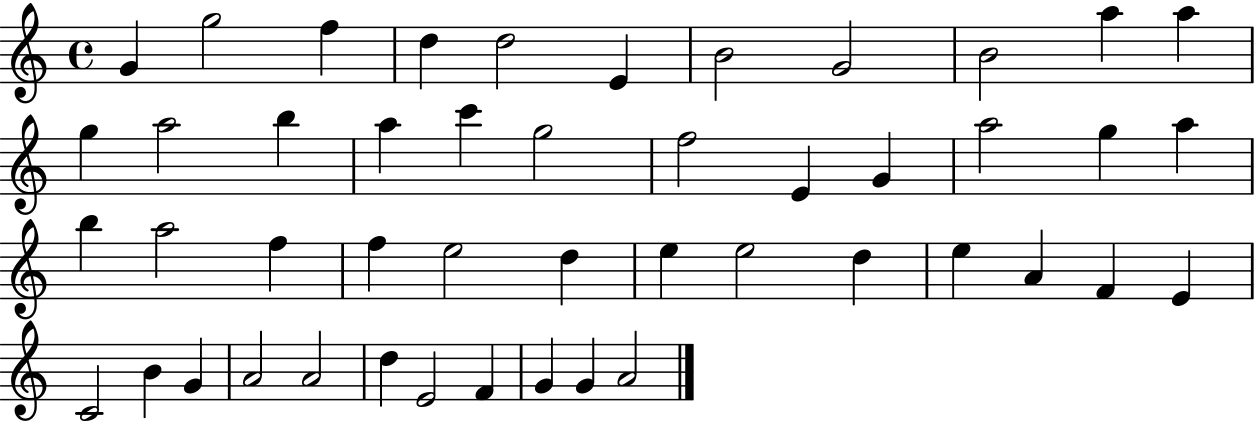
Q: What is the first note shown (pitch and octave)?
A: G4